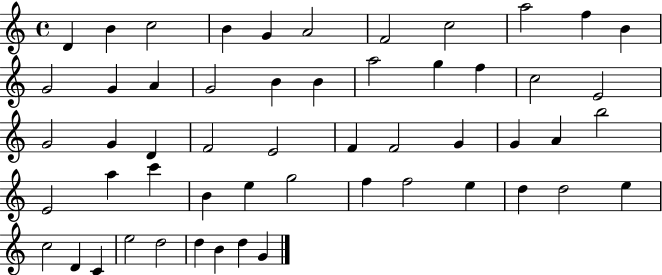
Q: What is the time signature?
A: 4/4